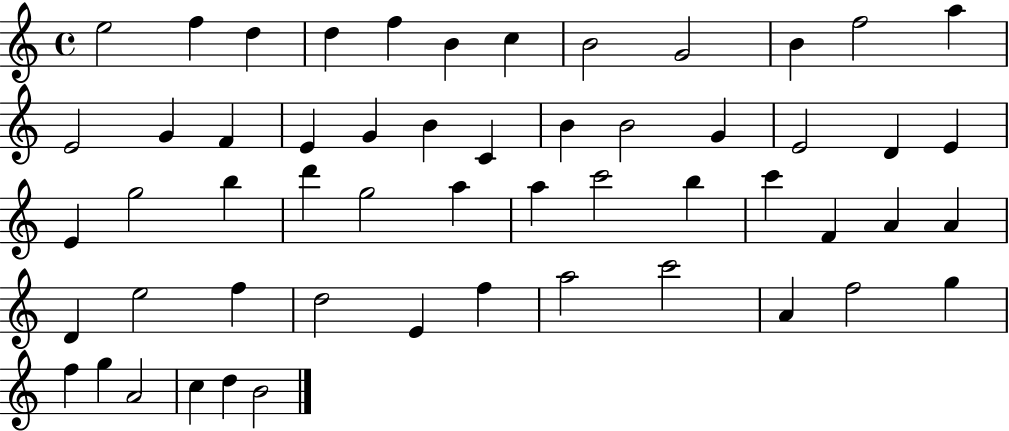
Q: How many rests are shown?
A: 0